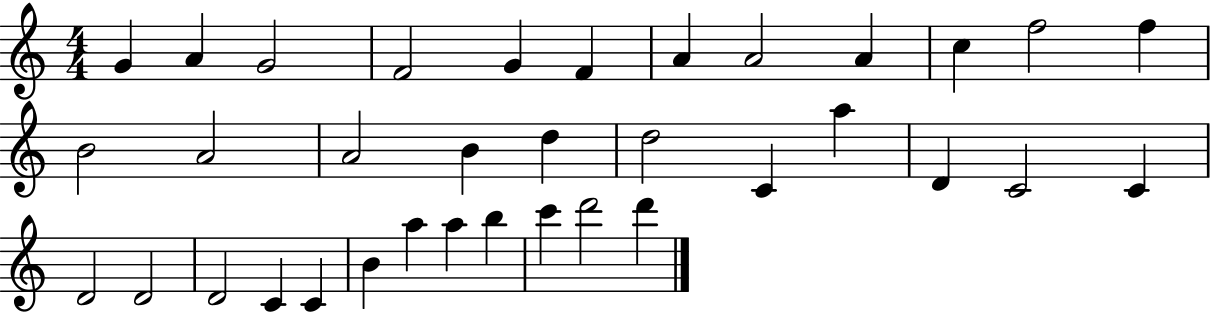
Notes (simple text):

G4/q A4/q G4/h F4/h G4/q F4/q A4/q A4/h A4/q C5/q F5/h F5/q B4/h A4/h A4/h B4/q D5/q D5/h C4/q A5/q D4/q C4/h C4/q D4/h D4/h D4/h C4/q C4/q B4/q A5/q A5/q B5/q C6/q D6/h D6/q